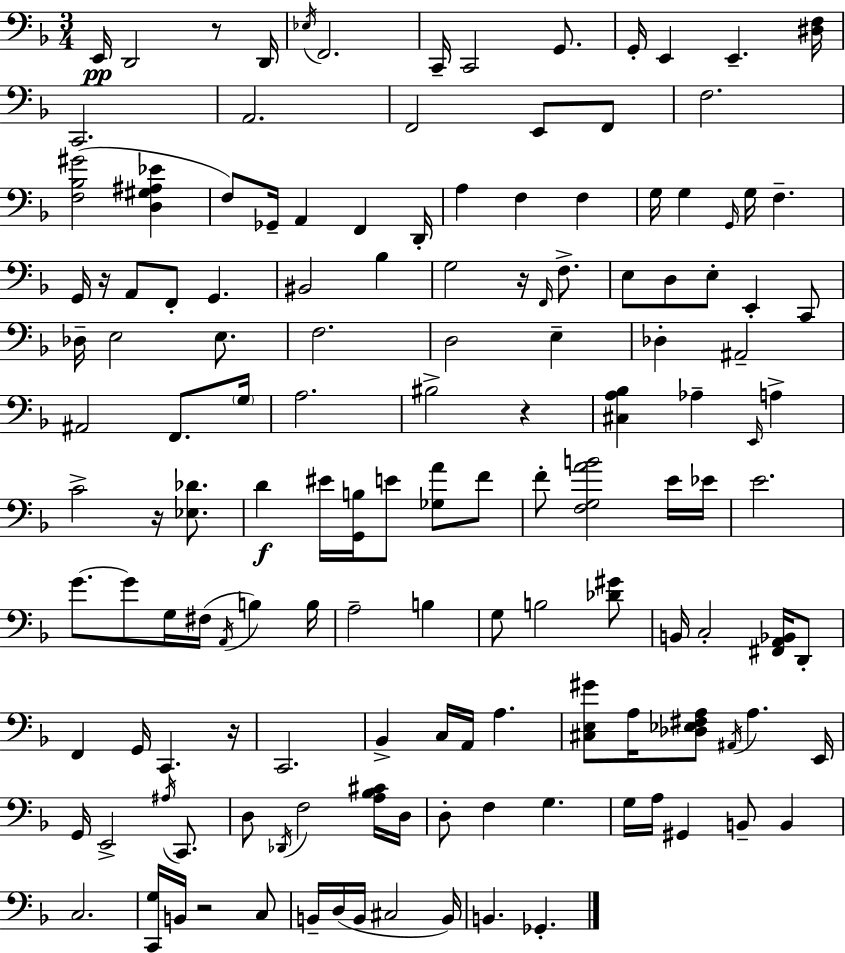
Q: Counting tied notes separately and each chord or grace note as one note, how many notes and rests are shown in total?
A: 142